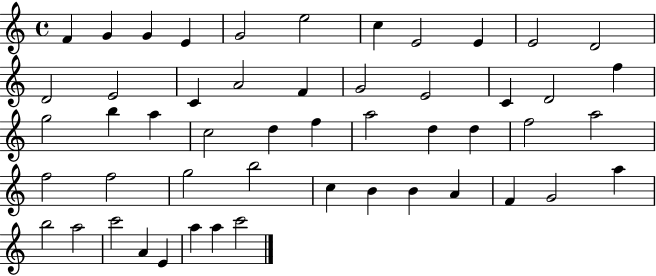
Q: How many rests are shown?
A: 0